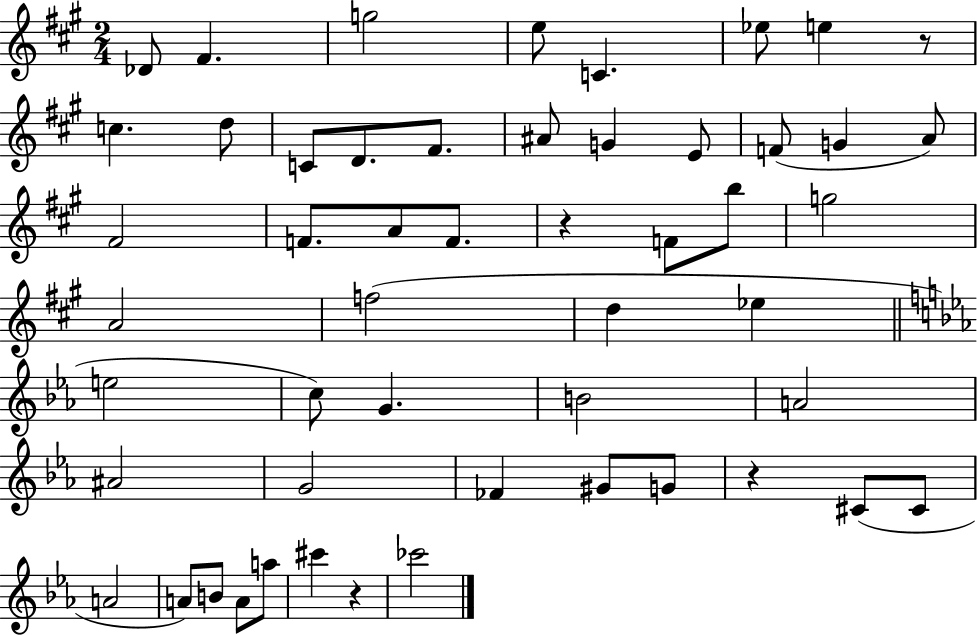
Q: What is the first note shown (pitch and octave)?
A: Db4